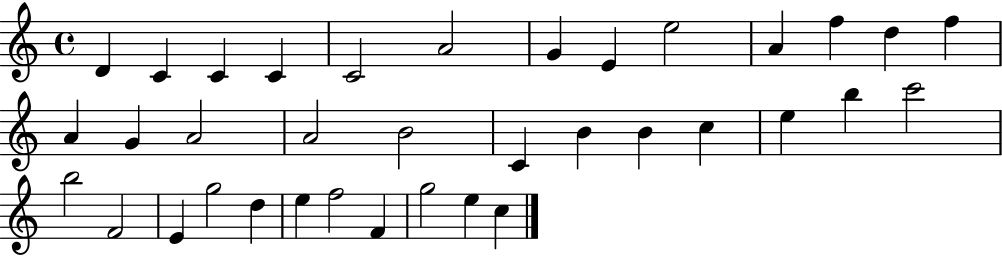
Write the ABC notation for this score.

X:1
T:
M:C
L:1/8
K:C
D2 C2 C2 C2 | C4 A4 | G2 E2 e4 | A2 f2 d2 f2 |
A2 G2 A4 | A4 B4 | C2 B2 B2 c2 | e2 b2 c'4 |
b4 F4 | E2 g4 d2 | e2 f4 F2 | g4 e2 c2 |]